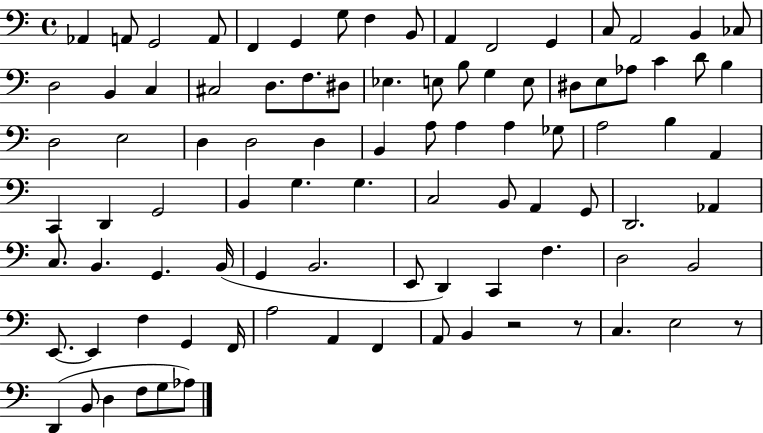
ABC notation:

X:1
T:
M:C
L:1/8
K:C clef=bass
_A,,2 =A,, G,,4 =A,, | F,,2 G,,2 G, F,2 B,, | A,,2 F,,4 G,,2 | C, A,,4 B,,2 _C, |
D,4 B,,2 C,2 | ^C,4 D,3/2 F,3/2 ^D, | _E,3 =E, B, G,2 =E, | ^D, E, _A, C2 =D B,2 |
D,4 E,4 | D,2 D,4 D,2 | B,,2 A, A,2 A,2 _G, | A,4 B,2 A,,2 |
C,,2 D,,2 G,,4 | B,,2 G,3 G,3 | C,4 B,, A,,2 G,, | D,,6 _A,,2 |
C,3/2 B,,3 G,,3 (B,,/2 | G,,2 B,,6 | E,, D,,2) C,,2 F,3 | D,4 B,,4 |
E,,3/2- E,,2 F,2 G,,2 F,,/2 | A,4 A,,2 F,,2 | A,, B,,2 z4 z | C,3 E,4 z |
(D,,2 B,, D,2 F, G, _A,) |]